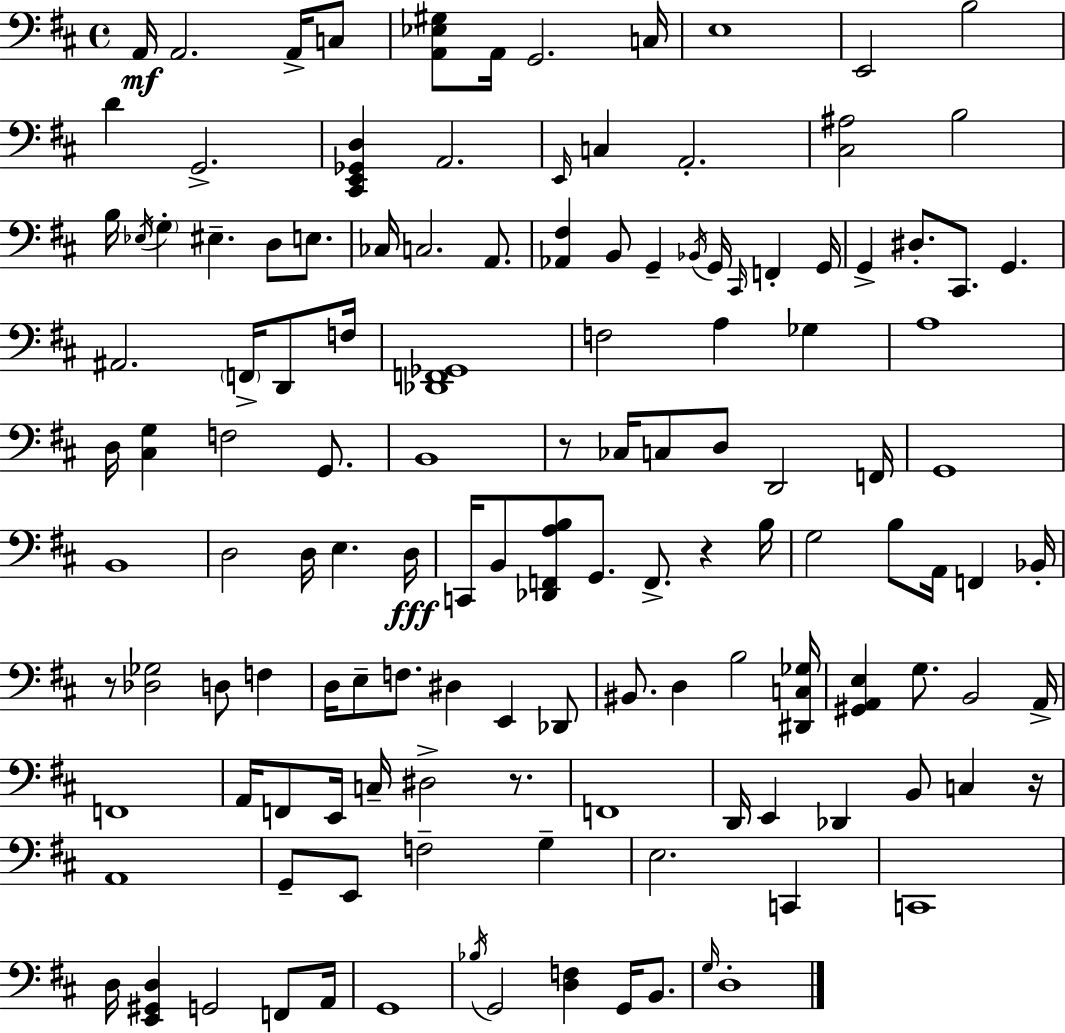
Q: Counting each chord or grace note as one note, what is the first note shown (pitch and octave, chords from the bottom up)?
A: A2